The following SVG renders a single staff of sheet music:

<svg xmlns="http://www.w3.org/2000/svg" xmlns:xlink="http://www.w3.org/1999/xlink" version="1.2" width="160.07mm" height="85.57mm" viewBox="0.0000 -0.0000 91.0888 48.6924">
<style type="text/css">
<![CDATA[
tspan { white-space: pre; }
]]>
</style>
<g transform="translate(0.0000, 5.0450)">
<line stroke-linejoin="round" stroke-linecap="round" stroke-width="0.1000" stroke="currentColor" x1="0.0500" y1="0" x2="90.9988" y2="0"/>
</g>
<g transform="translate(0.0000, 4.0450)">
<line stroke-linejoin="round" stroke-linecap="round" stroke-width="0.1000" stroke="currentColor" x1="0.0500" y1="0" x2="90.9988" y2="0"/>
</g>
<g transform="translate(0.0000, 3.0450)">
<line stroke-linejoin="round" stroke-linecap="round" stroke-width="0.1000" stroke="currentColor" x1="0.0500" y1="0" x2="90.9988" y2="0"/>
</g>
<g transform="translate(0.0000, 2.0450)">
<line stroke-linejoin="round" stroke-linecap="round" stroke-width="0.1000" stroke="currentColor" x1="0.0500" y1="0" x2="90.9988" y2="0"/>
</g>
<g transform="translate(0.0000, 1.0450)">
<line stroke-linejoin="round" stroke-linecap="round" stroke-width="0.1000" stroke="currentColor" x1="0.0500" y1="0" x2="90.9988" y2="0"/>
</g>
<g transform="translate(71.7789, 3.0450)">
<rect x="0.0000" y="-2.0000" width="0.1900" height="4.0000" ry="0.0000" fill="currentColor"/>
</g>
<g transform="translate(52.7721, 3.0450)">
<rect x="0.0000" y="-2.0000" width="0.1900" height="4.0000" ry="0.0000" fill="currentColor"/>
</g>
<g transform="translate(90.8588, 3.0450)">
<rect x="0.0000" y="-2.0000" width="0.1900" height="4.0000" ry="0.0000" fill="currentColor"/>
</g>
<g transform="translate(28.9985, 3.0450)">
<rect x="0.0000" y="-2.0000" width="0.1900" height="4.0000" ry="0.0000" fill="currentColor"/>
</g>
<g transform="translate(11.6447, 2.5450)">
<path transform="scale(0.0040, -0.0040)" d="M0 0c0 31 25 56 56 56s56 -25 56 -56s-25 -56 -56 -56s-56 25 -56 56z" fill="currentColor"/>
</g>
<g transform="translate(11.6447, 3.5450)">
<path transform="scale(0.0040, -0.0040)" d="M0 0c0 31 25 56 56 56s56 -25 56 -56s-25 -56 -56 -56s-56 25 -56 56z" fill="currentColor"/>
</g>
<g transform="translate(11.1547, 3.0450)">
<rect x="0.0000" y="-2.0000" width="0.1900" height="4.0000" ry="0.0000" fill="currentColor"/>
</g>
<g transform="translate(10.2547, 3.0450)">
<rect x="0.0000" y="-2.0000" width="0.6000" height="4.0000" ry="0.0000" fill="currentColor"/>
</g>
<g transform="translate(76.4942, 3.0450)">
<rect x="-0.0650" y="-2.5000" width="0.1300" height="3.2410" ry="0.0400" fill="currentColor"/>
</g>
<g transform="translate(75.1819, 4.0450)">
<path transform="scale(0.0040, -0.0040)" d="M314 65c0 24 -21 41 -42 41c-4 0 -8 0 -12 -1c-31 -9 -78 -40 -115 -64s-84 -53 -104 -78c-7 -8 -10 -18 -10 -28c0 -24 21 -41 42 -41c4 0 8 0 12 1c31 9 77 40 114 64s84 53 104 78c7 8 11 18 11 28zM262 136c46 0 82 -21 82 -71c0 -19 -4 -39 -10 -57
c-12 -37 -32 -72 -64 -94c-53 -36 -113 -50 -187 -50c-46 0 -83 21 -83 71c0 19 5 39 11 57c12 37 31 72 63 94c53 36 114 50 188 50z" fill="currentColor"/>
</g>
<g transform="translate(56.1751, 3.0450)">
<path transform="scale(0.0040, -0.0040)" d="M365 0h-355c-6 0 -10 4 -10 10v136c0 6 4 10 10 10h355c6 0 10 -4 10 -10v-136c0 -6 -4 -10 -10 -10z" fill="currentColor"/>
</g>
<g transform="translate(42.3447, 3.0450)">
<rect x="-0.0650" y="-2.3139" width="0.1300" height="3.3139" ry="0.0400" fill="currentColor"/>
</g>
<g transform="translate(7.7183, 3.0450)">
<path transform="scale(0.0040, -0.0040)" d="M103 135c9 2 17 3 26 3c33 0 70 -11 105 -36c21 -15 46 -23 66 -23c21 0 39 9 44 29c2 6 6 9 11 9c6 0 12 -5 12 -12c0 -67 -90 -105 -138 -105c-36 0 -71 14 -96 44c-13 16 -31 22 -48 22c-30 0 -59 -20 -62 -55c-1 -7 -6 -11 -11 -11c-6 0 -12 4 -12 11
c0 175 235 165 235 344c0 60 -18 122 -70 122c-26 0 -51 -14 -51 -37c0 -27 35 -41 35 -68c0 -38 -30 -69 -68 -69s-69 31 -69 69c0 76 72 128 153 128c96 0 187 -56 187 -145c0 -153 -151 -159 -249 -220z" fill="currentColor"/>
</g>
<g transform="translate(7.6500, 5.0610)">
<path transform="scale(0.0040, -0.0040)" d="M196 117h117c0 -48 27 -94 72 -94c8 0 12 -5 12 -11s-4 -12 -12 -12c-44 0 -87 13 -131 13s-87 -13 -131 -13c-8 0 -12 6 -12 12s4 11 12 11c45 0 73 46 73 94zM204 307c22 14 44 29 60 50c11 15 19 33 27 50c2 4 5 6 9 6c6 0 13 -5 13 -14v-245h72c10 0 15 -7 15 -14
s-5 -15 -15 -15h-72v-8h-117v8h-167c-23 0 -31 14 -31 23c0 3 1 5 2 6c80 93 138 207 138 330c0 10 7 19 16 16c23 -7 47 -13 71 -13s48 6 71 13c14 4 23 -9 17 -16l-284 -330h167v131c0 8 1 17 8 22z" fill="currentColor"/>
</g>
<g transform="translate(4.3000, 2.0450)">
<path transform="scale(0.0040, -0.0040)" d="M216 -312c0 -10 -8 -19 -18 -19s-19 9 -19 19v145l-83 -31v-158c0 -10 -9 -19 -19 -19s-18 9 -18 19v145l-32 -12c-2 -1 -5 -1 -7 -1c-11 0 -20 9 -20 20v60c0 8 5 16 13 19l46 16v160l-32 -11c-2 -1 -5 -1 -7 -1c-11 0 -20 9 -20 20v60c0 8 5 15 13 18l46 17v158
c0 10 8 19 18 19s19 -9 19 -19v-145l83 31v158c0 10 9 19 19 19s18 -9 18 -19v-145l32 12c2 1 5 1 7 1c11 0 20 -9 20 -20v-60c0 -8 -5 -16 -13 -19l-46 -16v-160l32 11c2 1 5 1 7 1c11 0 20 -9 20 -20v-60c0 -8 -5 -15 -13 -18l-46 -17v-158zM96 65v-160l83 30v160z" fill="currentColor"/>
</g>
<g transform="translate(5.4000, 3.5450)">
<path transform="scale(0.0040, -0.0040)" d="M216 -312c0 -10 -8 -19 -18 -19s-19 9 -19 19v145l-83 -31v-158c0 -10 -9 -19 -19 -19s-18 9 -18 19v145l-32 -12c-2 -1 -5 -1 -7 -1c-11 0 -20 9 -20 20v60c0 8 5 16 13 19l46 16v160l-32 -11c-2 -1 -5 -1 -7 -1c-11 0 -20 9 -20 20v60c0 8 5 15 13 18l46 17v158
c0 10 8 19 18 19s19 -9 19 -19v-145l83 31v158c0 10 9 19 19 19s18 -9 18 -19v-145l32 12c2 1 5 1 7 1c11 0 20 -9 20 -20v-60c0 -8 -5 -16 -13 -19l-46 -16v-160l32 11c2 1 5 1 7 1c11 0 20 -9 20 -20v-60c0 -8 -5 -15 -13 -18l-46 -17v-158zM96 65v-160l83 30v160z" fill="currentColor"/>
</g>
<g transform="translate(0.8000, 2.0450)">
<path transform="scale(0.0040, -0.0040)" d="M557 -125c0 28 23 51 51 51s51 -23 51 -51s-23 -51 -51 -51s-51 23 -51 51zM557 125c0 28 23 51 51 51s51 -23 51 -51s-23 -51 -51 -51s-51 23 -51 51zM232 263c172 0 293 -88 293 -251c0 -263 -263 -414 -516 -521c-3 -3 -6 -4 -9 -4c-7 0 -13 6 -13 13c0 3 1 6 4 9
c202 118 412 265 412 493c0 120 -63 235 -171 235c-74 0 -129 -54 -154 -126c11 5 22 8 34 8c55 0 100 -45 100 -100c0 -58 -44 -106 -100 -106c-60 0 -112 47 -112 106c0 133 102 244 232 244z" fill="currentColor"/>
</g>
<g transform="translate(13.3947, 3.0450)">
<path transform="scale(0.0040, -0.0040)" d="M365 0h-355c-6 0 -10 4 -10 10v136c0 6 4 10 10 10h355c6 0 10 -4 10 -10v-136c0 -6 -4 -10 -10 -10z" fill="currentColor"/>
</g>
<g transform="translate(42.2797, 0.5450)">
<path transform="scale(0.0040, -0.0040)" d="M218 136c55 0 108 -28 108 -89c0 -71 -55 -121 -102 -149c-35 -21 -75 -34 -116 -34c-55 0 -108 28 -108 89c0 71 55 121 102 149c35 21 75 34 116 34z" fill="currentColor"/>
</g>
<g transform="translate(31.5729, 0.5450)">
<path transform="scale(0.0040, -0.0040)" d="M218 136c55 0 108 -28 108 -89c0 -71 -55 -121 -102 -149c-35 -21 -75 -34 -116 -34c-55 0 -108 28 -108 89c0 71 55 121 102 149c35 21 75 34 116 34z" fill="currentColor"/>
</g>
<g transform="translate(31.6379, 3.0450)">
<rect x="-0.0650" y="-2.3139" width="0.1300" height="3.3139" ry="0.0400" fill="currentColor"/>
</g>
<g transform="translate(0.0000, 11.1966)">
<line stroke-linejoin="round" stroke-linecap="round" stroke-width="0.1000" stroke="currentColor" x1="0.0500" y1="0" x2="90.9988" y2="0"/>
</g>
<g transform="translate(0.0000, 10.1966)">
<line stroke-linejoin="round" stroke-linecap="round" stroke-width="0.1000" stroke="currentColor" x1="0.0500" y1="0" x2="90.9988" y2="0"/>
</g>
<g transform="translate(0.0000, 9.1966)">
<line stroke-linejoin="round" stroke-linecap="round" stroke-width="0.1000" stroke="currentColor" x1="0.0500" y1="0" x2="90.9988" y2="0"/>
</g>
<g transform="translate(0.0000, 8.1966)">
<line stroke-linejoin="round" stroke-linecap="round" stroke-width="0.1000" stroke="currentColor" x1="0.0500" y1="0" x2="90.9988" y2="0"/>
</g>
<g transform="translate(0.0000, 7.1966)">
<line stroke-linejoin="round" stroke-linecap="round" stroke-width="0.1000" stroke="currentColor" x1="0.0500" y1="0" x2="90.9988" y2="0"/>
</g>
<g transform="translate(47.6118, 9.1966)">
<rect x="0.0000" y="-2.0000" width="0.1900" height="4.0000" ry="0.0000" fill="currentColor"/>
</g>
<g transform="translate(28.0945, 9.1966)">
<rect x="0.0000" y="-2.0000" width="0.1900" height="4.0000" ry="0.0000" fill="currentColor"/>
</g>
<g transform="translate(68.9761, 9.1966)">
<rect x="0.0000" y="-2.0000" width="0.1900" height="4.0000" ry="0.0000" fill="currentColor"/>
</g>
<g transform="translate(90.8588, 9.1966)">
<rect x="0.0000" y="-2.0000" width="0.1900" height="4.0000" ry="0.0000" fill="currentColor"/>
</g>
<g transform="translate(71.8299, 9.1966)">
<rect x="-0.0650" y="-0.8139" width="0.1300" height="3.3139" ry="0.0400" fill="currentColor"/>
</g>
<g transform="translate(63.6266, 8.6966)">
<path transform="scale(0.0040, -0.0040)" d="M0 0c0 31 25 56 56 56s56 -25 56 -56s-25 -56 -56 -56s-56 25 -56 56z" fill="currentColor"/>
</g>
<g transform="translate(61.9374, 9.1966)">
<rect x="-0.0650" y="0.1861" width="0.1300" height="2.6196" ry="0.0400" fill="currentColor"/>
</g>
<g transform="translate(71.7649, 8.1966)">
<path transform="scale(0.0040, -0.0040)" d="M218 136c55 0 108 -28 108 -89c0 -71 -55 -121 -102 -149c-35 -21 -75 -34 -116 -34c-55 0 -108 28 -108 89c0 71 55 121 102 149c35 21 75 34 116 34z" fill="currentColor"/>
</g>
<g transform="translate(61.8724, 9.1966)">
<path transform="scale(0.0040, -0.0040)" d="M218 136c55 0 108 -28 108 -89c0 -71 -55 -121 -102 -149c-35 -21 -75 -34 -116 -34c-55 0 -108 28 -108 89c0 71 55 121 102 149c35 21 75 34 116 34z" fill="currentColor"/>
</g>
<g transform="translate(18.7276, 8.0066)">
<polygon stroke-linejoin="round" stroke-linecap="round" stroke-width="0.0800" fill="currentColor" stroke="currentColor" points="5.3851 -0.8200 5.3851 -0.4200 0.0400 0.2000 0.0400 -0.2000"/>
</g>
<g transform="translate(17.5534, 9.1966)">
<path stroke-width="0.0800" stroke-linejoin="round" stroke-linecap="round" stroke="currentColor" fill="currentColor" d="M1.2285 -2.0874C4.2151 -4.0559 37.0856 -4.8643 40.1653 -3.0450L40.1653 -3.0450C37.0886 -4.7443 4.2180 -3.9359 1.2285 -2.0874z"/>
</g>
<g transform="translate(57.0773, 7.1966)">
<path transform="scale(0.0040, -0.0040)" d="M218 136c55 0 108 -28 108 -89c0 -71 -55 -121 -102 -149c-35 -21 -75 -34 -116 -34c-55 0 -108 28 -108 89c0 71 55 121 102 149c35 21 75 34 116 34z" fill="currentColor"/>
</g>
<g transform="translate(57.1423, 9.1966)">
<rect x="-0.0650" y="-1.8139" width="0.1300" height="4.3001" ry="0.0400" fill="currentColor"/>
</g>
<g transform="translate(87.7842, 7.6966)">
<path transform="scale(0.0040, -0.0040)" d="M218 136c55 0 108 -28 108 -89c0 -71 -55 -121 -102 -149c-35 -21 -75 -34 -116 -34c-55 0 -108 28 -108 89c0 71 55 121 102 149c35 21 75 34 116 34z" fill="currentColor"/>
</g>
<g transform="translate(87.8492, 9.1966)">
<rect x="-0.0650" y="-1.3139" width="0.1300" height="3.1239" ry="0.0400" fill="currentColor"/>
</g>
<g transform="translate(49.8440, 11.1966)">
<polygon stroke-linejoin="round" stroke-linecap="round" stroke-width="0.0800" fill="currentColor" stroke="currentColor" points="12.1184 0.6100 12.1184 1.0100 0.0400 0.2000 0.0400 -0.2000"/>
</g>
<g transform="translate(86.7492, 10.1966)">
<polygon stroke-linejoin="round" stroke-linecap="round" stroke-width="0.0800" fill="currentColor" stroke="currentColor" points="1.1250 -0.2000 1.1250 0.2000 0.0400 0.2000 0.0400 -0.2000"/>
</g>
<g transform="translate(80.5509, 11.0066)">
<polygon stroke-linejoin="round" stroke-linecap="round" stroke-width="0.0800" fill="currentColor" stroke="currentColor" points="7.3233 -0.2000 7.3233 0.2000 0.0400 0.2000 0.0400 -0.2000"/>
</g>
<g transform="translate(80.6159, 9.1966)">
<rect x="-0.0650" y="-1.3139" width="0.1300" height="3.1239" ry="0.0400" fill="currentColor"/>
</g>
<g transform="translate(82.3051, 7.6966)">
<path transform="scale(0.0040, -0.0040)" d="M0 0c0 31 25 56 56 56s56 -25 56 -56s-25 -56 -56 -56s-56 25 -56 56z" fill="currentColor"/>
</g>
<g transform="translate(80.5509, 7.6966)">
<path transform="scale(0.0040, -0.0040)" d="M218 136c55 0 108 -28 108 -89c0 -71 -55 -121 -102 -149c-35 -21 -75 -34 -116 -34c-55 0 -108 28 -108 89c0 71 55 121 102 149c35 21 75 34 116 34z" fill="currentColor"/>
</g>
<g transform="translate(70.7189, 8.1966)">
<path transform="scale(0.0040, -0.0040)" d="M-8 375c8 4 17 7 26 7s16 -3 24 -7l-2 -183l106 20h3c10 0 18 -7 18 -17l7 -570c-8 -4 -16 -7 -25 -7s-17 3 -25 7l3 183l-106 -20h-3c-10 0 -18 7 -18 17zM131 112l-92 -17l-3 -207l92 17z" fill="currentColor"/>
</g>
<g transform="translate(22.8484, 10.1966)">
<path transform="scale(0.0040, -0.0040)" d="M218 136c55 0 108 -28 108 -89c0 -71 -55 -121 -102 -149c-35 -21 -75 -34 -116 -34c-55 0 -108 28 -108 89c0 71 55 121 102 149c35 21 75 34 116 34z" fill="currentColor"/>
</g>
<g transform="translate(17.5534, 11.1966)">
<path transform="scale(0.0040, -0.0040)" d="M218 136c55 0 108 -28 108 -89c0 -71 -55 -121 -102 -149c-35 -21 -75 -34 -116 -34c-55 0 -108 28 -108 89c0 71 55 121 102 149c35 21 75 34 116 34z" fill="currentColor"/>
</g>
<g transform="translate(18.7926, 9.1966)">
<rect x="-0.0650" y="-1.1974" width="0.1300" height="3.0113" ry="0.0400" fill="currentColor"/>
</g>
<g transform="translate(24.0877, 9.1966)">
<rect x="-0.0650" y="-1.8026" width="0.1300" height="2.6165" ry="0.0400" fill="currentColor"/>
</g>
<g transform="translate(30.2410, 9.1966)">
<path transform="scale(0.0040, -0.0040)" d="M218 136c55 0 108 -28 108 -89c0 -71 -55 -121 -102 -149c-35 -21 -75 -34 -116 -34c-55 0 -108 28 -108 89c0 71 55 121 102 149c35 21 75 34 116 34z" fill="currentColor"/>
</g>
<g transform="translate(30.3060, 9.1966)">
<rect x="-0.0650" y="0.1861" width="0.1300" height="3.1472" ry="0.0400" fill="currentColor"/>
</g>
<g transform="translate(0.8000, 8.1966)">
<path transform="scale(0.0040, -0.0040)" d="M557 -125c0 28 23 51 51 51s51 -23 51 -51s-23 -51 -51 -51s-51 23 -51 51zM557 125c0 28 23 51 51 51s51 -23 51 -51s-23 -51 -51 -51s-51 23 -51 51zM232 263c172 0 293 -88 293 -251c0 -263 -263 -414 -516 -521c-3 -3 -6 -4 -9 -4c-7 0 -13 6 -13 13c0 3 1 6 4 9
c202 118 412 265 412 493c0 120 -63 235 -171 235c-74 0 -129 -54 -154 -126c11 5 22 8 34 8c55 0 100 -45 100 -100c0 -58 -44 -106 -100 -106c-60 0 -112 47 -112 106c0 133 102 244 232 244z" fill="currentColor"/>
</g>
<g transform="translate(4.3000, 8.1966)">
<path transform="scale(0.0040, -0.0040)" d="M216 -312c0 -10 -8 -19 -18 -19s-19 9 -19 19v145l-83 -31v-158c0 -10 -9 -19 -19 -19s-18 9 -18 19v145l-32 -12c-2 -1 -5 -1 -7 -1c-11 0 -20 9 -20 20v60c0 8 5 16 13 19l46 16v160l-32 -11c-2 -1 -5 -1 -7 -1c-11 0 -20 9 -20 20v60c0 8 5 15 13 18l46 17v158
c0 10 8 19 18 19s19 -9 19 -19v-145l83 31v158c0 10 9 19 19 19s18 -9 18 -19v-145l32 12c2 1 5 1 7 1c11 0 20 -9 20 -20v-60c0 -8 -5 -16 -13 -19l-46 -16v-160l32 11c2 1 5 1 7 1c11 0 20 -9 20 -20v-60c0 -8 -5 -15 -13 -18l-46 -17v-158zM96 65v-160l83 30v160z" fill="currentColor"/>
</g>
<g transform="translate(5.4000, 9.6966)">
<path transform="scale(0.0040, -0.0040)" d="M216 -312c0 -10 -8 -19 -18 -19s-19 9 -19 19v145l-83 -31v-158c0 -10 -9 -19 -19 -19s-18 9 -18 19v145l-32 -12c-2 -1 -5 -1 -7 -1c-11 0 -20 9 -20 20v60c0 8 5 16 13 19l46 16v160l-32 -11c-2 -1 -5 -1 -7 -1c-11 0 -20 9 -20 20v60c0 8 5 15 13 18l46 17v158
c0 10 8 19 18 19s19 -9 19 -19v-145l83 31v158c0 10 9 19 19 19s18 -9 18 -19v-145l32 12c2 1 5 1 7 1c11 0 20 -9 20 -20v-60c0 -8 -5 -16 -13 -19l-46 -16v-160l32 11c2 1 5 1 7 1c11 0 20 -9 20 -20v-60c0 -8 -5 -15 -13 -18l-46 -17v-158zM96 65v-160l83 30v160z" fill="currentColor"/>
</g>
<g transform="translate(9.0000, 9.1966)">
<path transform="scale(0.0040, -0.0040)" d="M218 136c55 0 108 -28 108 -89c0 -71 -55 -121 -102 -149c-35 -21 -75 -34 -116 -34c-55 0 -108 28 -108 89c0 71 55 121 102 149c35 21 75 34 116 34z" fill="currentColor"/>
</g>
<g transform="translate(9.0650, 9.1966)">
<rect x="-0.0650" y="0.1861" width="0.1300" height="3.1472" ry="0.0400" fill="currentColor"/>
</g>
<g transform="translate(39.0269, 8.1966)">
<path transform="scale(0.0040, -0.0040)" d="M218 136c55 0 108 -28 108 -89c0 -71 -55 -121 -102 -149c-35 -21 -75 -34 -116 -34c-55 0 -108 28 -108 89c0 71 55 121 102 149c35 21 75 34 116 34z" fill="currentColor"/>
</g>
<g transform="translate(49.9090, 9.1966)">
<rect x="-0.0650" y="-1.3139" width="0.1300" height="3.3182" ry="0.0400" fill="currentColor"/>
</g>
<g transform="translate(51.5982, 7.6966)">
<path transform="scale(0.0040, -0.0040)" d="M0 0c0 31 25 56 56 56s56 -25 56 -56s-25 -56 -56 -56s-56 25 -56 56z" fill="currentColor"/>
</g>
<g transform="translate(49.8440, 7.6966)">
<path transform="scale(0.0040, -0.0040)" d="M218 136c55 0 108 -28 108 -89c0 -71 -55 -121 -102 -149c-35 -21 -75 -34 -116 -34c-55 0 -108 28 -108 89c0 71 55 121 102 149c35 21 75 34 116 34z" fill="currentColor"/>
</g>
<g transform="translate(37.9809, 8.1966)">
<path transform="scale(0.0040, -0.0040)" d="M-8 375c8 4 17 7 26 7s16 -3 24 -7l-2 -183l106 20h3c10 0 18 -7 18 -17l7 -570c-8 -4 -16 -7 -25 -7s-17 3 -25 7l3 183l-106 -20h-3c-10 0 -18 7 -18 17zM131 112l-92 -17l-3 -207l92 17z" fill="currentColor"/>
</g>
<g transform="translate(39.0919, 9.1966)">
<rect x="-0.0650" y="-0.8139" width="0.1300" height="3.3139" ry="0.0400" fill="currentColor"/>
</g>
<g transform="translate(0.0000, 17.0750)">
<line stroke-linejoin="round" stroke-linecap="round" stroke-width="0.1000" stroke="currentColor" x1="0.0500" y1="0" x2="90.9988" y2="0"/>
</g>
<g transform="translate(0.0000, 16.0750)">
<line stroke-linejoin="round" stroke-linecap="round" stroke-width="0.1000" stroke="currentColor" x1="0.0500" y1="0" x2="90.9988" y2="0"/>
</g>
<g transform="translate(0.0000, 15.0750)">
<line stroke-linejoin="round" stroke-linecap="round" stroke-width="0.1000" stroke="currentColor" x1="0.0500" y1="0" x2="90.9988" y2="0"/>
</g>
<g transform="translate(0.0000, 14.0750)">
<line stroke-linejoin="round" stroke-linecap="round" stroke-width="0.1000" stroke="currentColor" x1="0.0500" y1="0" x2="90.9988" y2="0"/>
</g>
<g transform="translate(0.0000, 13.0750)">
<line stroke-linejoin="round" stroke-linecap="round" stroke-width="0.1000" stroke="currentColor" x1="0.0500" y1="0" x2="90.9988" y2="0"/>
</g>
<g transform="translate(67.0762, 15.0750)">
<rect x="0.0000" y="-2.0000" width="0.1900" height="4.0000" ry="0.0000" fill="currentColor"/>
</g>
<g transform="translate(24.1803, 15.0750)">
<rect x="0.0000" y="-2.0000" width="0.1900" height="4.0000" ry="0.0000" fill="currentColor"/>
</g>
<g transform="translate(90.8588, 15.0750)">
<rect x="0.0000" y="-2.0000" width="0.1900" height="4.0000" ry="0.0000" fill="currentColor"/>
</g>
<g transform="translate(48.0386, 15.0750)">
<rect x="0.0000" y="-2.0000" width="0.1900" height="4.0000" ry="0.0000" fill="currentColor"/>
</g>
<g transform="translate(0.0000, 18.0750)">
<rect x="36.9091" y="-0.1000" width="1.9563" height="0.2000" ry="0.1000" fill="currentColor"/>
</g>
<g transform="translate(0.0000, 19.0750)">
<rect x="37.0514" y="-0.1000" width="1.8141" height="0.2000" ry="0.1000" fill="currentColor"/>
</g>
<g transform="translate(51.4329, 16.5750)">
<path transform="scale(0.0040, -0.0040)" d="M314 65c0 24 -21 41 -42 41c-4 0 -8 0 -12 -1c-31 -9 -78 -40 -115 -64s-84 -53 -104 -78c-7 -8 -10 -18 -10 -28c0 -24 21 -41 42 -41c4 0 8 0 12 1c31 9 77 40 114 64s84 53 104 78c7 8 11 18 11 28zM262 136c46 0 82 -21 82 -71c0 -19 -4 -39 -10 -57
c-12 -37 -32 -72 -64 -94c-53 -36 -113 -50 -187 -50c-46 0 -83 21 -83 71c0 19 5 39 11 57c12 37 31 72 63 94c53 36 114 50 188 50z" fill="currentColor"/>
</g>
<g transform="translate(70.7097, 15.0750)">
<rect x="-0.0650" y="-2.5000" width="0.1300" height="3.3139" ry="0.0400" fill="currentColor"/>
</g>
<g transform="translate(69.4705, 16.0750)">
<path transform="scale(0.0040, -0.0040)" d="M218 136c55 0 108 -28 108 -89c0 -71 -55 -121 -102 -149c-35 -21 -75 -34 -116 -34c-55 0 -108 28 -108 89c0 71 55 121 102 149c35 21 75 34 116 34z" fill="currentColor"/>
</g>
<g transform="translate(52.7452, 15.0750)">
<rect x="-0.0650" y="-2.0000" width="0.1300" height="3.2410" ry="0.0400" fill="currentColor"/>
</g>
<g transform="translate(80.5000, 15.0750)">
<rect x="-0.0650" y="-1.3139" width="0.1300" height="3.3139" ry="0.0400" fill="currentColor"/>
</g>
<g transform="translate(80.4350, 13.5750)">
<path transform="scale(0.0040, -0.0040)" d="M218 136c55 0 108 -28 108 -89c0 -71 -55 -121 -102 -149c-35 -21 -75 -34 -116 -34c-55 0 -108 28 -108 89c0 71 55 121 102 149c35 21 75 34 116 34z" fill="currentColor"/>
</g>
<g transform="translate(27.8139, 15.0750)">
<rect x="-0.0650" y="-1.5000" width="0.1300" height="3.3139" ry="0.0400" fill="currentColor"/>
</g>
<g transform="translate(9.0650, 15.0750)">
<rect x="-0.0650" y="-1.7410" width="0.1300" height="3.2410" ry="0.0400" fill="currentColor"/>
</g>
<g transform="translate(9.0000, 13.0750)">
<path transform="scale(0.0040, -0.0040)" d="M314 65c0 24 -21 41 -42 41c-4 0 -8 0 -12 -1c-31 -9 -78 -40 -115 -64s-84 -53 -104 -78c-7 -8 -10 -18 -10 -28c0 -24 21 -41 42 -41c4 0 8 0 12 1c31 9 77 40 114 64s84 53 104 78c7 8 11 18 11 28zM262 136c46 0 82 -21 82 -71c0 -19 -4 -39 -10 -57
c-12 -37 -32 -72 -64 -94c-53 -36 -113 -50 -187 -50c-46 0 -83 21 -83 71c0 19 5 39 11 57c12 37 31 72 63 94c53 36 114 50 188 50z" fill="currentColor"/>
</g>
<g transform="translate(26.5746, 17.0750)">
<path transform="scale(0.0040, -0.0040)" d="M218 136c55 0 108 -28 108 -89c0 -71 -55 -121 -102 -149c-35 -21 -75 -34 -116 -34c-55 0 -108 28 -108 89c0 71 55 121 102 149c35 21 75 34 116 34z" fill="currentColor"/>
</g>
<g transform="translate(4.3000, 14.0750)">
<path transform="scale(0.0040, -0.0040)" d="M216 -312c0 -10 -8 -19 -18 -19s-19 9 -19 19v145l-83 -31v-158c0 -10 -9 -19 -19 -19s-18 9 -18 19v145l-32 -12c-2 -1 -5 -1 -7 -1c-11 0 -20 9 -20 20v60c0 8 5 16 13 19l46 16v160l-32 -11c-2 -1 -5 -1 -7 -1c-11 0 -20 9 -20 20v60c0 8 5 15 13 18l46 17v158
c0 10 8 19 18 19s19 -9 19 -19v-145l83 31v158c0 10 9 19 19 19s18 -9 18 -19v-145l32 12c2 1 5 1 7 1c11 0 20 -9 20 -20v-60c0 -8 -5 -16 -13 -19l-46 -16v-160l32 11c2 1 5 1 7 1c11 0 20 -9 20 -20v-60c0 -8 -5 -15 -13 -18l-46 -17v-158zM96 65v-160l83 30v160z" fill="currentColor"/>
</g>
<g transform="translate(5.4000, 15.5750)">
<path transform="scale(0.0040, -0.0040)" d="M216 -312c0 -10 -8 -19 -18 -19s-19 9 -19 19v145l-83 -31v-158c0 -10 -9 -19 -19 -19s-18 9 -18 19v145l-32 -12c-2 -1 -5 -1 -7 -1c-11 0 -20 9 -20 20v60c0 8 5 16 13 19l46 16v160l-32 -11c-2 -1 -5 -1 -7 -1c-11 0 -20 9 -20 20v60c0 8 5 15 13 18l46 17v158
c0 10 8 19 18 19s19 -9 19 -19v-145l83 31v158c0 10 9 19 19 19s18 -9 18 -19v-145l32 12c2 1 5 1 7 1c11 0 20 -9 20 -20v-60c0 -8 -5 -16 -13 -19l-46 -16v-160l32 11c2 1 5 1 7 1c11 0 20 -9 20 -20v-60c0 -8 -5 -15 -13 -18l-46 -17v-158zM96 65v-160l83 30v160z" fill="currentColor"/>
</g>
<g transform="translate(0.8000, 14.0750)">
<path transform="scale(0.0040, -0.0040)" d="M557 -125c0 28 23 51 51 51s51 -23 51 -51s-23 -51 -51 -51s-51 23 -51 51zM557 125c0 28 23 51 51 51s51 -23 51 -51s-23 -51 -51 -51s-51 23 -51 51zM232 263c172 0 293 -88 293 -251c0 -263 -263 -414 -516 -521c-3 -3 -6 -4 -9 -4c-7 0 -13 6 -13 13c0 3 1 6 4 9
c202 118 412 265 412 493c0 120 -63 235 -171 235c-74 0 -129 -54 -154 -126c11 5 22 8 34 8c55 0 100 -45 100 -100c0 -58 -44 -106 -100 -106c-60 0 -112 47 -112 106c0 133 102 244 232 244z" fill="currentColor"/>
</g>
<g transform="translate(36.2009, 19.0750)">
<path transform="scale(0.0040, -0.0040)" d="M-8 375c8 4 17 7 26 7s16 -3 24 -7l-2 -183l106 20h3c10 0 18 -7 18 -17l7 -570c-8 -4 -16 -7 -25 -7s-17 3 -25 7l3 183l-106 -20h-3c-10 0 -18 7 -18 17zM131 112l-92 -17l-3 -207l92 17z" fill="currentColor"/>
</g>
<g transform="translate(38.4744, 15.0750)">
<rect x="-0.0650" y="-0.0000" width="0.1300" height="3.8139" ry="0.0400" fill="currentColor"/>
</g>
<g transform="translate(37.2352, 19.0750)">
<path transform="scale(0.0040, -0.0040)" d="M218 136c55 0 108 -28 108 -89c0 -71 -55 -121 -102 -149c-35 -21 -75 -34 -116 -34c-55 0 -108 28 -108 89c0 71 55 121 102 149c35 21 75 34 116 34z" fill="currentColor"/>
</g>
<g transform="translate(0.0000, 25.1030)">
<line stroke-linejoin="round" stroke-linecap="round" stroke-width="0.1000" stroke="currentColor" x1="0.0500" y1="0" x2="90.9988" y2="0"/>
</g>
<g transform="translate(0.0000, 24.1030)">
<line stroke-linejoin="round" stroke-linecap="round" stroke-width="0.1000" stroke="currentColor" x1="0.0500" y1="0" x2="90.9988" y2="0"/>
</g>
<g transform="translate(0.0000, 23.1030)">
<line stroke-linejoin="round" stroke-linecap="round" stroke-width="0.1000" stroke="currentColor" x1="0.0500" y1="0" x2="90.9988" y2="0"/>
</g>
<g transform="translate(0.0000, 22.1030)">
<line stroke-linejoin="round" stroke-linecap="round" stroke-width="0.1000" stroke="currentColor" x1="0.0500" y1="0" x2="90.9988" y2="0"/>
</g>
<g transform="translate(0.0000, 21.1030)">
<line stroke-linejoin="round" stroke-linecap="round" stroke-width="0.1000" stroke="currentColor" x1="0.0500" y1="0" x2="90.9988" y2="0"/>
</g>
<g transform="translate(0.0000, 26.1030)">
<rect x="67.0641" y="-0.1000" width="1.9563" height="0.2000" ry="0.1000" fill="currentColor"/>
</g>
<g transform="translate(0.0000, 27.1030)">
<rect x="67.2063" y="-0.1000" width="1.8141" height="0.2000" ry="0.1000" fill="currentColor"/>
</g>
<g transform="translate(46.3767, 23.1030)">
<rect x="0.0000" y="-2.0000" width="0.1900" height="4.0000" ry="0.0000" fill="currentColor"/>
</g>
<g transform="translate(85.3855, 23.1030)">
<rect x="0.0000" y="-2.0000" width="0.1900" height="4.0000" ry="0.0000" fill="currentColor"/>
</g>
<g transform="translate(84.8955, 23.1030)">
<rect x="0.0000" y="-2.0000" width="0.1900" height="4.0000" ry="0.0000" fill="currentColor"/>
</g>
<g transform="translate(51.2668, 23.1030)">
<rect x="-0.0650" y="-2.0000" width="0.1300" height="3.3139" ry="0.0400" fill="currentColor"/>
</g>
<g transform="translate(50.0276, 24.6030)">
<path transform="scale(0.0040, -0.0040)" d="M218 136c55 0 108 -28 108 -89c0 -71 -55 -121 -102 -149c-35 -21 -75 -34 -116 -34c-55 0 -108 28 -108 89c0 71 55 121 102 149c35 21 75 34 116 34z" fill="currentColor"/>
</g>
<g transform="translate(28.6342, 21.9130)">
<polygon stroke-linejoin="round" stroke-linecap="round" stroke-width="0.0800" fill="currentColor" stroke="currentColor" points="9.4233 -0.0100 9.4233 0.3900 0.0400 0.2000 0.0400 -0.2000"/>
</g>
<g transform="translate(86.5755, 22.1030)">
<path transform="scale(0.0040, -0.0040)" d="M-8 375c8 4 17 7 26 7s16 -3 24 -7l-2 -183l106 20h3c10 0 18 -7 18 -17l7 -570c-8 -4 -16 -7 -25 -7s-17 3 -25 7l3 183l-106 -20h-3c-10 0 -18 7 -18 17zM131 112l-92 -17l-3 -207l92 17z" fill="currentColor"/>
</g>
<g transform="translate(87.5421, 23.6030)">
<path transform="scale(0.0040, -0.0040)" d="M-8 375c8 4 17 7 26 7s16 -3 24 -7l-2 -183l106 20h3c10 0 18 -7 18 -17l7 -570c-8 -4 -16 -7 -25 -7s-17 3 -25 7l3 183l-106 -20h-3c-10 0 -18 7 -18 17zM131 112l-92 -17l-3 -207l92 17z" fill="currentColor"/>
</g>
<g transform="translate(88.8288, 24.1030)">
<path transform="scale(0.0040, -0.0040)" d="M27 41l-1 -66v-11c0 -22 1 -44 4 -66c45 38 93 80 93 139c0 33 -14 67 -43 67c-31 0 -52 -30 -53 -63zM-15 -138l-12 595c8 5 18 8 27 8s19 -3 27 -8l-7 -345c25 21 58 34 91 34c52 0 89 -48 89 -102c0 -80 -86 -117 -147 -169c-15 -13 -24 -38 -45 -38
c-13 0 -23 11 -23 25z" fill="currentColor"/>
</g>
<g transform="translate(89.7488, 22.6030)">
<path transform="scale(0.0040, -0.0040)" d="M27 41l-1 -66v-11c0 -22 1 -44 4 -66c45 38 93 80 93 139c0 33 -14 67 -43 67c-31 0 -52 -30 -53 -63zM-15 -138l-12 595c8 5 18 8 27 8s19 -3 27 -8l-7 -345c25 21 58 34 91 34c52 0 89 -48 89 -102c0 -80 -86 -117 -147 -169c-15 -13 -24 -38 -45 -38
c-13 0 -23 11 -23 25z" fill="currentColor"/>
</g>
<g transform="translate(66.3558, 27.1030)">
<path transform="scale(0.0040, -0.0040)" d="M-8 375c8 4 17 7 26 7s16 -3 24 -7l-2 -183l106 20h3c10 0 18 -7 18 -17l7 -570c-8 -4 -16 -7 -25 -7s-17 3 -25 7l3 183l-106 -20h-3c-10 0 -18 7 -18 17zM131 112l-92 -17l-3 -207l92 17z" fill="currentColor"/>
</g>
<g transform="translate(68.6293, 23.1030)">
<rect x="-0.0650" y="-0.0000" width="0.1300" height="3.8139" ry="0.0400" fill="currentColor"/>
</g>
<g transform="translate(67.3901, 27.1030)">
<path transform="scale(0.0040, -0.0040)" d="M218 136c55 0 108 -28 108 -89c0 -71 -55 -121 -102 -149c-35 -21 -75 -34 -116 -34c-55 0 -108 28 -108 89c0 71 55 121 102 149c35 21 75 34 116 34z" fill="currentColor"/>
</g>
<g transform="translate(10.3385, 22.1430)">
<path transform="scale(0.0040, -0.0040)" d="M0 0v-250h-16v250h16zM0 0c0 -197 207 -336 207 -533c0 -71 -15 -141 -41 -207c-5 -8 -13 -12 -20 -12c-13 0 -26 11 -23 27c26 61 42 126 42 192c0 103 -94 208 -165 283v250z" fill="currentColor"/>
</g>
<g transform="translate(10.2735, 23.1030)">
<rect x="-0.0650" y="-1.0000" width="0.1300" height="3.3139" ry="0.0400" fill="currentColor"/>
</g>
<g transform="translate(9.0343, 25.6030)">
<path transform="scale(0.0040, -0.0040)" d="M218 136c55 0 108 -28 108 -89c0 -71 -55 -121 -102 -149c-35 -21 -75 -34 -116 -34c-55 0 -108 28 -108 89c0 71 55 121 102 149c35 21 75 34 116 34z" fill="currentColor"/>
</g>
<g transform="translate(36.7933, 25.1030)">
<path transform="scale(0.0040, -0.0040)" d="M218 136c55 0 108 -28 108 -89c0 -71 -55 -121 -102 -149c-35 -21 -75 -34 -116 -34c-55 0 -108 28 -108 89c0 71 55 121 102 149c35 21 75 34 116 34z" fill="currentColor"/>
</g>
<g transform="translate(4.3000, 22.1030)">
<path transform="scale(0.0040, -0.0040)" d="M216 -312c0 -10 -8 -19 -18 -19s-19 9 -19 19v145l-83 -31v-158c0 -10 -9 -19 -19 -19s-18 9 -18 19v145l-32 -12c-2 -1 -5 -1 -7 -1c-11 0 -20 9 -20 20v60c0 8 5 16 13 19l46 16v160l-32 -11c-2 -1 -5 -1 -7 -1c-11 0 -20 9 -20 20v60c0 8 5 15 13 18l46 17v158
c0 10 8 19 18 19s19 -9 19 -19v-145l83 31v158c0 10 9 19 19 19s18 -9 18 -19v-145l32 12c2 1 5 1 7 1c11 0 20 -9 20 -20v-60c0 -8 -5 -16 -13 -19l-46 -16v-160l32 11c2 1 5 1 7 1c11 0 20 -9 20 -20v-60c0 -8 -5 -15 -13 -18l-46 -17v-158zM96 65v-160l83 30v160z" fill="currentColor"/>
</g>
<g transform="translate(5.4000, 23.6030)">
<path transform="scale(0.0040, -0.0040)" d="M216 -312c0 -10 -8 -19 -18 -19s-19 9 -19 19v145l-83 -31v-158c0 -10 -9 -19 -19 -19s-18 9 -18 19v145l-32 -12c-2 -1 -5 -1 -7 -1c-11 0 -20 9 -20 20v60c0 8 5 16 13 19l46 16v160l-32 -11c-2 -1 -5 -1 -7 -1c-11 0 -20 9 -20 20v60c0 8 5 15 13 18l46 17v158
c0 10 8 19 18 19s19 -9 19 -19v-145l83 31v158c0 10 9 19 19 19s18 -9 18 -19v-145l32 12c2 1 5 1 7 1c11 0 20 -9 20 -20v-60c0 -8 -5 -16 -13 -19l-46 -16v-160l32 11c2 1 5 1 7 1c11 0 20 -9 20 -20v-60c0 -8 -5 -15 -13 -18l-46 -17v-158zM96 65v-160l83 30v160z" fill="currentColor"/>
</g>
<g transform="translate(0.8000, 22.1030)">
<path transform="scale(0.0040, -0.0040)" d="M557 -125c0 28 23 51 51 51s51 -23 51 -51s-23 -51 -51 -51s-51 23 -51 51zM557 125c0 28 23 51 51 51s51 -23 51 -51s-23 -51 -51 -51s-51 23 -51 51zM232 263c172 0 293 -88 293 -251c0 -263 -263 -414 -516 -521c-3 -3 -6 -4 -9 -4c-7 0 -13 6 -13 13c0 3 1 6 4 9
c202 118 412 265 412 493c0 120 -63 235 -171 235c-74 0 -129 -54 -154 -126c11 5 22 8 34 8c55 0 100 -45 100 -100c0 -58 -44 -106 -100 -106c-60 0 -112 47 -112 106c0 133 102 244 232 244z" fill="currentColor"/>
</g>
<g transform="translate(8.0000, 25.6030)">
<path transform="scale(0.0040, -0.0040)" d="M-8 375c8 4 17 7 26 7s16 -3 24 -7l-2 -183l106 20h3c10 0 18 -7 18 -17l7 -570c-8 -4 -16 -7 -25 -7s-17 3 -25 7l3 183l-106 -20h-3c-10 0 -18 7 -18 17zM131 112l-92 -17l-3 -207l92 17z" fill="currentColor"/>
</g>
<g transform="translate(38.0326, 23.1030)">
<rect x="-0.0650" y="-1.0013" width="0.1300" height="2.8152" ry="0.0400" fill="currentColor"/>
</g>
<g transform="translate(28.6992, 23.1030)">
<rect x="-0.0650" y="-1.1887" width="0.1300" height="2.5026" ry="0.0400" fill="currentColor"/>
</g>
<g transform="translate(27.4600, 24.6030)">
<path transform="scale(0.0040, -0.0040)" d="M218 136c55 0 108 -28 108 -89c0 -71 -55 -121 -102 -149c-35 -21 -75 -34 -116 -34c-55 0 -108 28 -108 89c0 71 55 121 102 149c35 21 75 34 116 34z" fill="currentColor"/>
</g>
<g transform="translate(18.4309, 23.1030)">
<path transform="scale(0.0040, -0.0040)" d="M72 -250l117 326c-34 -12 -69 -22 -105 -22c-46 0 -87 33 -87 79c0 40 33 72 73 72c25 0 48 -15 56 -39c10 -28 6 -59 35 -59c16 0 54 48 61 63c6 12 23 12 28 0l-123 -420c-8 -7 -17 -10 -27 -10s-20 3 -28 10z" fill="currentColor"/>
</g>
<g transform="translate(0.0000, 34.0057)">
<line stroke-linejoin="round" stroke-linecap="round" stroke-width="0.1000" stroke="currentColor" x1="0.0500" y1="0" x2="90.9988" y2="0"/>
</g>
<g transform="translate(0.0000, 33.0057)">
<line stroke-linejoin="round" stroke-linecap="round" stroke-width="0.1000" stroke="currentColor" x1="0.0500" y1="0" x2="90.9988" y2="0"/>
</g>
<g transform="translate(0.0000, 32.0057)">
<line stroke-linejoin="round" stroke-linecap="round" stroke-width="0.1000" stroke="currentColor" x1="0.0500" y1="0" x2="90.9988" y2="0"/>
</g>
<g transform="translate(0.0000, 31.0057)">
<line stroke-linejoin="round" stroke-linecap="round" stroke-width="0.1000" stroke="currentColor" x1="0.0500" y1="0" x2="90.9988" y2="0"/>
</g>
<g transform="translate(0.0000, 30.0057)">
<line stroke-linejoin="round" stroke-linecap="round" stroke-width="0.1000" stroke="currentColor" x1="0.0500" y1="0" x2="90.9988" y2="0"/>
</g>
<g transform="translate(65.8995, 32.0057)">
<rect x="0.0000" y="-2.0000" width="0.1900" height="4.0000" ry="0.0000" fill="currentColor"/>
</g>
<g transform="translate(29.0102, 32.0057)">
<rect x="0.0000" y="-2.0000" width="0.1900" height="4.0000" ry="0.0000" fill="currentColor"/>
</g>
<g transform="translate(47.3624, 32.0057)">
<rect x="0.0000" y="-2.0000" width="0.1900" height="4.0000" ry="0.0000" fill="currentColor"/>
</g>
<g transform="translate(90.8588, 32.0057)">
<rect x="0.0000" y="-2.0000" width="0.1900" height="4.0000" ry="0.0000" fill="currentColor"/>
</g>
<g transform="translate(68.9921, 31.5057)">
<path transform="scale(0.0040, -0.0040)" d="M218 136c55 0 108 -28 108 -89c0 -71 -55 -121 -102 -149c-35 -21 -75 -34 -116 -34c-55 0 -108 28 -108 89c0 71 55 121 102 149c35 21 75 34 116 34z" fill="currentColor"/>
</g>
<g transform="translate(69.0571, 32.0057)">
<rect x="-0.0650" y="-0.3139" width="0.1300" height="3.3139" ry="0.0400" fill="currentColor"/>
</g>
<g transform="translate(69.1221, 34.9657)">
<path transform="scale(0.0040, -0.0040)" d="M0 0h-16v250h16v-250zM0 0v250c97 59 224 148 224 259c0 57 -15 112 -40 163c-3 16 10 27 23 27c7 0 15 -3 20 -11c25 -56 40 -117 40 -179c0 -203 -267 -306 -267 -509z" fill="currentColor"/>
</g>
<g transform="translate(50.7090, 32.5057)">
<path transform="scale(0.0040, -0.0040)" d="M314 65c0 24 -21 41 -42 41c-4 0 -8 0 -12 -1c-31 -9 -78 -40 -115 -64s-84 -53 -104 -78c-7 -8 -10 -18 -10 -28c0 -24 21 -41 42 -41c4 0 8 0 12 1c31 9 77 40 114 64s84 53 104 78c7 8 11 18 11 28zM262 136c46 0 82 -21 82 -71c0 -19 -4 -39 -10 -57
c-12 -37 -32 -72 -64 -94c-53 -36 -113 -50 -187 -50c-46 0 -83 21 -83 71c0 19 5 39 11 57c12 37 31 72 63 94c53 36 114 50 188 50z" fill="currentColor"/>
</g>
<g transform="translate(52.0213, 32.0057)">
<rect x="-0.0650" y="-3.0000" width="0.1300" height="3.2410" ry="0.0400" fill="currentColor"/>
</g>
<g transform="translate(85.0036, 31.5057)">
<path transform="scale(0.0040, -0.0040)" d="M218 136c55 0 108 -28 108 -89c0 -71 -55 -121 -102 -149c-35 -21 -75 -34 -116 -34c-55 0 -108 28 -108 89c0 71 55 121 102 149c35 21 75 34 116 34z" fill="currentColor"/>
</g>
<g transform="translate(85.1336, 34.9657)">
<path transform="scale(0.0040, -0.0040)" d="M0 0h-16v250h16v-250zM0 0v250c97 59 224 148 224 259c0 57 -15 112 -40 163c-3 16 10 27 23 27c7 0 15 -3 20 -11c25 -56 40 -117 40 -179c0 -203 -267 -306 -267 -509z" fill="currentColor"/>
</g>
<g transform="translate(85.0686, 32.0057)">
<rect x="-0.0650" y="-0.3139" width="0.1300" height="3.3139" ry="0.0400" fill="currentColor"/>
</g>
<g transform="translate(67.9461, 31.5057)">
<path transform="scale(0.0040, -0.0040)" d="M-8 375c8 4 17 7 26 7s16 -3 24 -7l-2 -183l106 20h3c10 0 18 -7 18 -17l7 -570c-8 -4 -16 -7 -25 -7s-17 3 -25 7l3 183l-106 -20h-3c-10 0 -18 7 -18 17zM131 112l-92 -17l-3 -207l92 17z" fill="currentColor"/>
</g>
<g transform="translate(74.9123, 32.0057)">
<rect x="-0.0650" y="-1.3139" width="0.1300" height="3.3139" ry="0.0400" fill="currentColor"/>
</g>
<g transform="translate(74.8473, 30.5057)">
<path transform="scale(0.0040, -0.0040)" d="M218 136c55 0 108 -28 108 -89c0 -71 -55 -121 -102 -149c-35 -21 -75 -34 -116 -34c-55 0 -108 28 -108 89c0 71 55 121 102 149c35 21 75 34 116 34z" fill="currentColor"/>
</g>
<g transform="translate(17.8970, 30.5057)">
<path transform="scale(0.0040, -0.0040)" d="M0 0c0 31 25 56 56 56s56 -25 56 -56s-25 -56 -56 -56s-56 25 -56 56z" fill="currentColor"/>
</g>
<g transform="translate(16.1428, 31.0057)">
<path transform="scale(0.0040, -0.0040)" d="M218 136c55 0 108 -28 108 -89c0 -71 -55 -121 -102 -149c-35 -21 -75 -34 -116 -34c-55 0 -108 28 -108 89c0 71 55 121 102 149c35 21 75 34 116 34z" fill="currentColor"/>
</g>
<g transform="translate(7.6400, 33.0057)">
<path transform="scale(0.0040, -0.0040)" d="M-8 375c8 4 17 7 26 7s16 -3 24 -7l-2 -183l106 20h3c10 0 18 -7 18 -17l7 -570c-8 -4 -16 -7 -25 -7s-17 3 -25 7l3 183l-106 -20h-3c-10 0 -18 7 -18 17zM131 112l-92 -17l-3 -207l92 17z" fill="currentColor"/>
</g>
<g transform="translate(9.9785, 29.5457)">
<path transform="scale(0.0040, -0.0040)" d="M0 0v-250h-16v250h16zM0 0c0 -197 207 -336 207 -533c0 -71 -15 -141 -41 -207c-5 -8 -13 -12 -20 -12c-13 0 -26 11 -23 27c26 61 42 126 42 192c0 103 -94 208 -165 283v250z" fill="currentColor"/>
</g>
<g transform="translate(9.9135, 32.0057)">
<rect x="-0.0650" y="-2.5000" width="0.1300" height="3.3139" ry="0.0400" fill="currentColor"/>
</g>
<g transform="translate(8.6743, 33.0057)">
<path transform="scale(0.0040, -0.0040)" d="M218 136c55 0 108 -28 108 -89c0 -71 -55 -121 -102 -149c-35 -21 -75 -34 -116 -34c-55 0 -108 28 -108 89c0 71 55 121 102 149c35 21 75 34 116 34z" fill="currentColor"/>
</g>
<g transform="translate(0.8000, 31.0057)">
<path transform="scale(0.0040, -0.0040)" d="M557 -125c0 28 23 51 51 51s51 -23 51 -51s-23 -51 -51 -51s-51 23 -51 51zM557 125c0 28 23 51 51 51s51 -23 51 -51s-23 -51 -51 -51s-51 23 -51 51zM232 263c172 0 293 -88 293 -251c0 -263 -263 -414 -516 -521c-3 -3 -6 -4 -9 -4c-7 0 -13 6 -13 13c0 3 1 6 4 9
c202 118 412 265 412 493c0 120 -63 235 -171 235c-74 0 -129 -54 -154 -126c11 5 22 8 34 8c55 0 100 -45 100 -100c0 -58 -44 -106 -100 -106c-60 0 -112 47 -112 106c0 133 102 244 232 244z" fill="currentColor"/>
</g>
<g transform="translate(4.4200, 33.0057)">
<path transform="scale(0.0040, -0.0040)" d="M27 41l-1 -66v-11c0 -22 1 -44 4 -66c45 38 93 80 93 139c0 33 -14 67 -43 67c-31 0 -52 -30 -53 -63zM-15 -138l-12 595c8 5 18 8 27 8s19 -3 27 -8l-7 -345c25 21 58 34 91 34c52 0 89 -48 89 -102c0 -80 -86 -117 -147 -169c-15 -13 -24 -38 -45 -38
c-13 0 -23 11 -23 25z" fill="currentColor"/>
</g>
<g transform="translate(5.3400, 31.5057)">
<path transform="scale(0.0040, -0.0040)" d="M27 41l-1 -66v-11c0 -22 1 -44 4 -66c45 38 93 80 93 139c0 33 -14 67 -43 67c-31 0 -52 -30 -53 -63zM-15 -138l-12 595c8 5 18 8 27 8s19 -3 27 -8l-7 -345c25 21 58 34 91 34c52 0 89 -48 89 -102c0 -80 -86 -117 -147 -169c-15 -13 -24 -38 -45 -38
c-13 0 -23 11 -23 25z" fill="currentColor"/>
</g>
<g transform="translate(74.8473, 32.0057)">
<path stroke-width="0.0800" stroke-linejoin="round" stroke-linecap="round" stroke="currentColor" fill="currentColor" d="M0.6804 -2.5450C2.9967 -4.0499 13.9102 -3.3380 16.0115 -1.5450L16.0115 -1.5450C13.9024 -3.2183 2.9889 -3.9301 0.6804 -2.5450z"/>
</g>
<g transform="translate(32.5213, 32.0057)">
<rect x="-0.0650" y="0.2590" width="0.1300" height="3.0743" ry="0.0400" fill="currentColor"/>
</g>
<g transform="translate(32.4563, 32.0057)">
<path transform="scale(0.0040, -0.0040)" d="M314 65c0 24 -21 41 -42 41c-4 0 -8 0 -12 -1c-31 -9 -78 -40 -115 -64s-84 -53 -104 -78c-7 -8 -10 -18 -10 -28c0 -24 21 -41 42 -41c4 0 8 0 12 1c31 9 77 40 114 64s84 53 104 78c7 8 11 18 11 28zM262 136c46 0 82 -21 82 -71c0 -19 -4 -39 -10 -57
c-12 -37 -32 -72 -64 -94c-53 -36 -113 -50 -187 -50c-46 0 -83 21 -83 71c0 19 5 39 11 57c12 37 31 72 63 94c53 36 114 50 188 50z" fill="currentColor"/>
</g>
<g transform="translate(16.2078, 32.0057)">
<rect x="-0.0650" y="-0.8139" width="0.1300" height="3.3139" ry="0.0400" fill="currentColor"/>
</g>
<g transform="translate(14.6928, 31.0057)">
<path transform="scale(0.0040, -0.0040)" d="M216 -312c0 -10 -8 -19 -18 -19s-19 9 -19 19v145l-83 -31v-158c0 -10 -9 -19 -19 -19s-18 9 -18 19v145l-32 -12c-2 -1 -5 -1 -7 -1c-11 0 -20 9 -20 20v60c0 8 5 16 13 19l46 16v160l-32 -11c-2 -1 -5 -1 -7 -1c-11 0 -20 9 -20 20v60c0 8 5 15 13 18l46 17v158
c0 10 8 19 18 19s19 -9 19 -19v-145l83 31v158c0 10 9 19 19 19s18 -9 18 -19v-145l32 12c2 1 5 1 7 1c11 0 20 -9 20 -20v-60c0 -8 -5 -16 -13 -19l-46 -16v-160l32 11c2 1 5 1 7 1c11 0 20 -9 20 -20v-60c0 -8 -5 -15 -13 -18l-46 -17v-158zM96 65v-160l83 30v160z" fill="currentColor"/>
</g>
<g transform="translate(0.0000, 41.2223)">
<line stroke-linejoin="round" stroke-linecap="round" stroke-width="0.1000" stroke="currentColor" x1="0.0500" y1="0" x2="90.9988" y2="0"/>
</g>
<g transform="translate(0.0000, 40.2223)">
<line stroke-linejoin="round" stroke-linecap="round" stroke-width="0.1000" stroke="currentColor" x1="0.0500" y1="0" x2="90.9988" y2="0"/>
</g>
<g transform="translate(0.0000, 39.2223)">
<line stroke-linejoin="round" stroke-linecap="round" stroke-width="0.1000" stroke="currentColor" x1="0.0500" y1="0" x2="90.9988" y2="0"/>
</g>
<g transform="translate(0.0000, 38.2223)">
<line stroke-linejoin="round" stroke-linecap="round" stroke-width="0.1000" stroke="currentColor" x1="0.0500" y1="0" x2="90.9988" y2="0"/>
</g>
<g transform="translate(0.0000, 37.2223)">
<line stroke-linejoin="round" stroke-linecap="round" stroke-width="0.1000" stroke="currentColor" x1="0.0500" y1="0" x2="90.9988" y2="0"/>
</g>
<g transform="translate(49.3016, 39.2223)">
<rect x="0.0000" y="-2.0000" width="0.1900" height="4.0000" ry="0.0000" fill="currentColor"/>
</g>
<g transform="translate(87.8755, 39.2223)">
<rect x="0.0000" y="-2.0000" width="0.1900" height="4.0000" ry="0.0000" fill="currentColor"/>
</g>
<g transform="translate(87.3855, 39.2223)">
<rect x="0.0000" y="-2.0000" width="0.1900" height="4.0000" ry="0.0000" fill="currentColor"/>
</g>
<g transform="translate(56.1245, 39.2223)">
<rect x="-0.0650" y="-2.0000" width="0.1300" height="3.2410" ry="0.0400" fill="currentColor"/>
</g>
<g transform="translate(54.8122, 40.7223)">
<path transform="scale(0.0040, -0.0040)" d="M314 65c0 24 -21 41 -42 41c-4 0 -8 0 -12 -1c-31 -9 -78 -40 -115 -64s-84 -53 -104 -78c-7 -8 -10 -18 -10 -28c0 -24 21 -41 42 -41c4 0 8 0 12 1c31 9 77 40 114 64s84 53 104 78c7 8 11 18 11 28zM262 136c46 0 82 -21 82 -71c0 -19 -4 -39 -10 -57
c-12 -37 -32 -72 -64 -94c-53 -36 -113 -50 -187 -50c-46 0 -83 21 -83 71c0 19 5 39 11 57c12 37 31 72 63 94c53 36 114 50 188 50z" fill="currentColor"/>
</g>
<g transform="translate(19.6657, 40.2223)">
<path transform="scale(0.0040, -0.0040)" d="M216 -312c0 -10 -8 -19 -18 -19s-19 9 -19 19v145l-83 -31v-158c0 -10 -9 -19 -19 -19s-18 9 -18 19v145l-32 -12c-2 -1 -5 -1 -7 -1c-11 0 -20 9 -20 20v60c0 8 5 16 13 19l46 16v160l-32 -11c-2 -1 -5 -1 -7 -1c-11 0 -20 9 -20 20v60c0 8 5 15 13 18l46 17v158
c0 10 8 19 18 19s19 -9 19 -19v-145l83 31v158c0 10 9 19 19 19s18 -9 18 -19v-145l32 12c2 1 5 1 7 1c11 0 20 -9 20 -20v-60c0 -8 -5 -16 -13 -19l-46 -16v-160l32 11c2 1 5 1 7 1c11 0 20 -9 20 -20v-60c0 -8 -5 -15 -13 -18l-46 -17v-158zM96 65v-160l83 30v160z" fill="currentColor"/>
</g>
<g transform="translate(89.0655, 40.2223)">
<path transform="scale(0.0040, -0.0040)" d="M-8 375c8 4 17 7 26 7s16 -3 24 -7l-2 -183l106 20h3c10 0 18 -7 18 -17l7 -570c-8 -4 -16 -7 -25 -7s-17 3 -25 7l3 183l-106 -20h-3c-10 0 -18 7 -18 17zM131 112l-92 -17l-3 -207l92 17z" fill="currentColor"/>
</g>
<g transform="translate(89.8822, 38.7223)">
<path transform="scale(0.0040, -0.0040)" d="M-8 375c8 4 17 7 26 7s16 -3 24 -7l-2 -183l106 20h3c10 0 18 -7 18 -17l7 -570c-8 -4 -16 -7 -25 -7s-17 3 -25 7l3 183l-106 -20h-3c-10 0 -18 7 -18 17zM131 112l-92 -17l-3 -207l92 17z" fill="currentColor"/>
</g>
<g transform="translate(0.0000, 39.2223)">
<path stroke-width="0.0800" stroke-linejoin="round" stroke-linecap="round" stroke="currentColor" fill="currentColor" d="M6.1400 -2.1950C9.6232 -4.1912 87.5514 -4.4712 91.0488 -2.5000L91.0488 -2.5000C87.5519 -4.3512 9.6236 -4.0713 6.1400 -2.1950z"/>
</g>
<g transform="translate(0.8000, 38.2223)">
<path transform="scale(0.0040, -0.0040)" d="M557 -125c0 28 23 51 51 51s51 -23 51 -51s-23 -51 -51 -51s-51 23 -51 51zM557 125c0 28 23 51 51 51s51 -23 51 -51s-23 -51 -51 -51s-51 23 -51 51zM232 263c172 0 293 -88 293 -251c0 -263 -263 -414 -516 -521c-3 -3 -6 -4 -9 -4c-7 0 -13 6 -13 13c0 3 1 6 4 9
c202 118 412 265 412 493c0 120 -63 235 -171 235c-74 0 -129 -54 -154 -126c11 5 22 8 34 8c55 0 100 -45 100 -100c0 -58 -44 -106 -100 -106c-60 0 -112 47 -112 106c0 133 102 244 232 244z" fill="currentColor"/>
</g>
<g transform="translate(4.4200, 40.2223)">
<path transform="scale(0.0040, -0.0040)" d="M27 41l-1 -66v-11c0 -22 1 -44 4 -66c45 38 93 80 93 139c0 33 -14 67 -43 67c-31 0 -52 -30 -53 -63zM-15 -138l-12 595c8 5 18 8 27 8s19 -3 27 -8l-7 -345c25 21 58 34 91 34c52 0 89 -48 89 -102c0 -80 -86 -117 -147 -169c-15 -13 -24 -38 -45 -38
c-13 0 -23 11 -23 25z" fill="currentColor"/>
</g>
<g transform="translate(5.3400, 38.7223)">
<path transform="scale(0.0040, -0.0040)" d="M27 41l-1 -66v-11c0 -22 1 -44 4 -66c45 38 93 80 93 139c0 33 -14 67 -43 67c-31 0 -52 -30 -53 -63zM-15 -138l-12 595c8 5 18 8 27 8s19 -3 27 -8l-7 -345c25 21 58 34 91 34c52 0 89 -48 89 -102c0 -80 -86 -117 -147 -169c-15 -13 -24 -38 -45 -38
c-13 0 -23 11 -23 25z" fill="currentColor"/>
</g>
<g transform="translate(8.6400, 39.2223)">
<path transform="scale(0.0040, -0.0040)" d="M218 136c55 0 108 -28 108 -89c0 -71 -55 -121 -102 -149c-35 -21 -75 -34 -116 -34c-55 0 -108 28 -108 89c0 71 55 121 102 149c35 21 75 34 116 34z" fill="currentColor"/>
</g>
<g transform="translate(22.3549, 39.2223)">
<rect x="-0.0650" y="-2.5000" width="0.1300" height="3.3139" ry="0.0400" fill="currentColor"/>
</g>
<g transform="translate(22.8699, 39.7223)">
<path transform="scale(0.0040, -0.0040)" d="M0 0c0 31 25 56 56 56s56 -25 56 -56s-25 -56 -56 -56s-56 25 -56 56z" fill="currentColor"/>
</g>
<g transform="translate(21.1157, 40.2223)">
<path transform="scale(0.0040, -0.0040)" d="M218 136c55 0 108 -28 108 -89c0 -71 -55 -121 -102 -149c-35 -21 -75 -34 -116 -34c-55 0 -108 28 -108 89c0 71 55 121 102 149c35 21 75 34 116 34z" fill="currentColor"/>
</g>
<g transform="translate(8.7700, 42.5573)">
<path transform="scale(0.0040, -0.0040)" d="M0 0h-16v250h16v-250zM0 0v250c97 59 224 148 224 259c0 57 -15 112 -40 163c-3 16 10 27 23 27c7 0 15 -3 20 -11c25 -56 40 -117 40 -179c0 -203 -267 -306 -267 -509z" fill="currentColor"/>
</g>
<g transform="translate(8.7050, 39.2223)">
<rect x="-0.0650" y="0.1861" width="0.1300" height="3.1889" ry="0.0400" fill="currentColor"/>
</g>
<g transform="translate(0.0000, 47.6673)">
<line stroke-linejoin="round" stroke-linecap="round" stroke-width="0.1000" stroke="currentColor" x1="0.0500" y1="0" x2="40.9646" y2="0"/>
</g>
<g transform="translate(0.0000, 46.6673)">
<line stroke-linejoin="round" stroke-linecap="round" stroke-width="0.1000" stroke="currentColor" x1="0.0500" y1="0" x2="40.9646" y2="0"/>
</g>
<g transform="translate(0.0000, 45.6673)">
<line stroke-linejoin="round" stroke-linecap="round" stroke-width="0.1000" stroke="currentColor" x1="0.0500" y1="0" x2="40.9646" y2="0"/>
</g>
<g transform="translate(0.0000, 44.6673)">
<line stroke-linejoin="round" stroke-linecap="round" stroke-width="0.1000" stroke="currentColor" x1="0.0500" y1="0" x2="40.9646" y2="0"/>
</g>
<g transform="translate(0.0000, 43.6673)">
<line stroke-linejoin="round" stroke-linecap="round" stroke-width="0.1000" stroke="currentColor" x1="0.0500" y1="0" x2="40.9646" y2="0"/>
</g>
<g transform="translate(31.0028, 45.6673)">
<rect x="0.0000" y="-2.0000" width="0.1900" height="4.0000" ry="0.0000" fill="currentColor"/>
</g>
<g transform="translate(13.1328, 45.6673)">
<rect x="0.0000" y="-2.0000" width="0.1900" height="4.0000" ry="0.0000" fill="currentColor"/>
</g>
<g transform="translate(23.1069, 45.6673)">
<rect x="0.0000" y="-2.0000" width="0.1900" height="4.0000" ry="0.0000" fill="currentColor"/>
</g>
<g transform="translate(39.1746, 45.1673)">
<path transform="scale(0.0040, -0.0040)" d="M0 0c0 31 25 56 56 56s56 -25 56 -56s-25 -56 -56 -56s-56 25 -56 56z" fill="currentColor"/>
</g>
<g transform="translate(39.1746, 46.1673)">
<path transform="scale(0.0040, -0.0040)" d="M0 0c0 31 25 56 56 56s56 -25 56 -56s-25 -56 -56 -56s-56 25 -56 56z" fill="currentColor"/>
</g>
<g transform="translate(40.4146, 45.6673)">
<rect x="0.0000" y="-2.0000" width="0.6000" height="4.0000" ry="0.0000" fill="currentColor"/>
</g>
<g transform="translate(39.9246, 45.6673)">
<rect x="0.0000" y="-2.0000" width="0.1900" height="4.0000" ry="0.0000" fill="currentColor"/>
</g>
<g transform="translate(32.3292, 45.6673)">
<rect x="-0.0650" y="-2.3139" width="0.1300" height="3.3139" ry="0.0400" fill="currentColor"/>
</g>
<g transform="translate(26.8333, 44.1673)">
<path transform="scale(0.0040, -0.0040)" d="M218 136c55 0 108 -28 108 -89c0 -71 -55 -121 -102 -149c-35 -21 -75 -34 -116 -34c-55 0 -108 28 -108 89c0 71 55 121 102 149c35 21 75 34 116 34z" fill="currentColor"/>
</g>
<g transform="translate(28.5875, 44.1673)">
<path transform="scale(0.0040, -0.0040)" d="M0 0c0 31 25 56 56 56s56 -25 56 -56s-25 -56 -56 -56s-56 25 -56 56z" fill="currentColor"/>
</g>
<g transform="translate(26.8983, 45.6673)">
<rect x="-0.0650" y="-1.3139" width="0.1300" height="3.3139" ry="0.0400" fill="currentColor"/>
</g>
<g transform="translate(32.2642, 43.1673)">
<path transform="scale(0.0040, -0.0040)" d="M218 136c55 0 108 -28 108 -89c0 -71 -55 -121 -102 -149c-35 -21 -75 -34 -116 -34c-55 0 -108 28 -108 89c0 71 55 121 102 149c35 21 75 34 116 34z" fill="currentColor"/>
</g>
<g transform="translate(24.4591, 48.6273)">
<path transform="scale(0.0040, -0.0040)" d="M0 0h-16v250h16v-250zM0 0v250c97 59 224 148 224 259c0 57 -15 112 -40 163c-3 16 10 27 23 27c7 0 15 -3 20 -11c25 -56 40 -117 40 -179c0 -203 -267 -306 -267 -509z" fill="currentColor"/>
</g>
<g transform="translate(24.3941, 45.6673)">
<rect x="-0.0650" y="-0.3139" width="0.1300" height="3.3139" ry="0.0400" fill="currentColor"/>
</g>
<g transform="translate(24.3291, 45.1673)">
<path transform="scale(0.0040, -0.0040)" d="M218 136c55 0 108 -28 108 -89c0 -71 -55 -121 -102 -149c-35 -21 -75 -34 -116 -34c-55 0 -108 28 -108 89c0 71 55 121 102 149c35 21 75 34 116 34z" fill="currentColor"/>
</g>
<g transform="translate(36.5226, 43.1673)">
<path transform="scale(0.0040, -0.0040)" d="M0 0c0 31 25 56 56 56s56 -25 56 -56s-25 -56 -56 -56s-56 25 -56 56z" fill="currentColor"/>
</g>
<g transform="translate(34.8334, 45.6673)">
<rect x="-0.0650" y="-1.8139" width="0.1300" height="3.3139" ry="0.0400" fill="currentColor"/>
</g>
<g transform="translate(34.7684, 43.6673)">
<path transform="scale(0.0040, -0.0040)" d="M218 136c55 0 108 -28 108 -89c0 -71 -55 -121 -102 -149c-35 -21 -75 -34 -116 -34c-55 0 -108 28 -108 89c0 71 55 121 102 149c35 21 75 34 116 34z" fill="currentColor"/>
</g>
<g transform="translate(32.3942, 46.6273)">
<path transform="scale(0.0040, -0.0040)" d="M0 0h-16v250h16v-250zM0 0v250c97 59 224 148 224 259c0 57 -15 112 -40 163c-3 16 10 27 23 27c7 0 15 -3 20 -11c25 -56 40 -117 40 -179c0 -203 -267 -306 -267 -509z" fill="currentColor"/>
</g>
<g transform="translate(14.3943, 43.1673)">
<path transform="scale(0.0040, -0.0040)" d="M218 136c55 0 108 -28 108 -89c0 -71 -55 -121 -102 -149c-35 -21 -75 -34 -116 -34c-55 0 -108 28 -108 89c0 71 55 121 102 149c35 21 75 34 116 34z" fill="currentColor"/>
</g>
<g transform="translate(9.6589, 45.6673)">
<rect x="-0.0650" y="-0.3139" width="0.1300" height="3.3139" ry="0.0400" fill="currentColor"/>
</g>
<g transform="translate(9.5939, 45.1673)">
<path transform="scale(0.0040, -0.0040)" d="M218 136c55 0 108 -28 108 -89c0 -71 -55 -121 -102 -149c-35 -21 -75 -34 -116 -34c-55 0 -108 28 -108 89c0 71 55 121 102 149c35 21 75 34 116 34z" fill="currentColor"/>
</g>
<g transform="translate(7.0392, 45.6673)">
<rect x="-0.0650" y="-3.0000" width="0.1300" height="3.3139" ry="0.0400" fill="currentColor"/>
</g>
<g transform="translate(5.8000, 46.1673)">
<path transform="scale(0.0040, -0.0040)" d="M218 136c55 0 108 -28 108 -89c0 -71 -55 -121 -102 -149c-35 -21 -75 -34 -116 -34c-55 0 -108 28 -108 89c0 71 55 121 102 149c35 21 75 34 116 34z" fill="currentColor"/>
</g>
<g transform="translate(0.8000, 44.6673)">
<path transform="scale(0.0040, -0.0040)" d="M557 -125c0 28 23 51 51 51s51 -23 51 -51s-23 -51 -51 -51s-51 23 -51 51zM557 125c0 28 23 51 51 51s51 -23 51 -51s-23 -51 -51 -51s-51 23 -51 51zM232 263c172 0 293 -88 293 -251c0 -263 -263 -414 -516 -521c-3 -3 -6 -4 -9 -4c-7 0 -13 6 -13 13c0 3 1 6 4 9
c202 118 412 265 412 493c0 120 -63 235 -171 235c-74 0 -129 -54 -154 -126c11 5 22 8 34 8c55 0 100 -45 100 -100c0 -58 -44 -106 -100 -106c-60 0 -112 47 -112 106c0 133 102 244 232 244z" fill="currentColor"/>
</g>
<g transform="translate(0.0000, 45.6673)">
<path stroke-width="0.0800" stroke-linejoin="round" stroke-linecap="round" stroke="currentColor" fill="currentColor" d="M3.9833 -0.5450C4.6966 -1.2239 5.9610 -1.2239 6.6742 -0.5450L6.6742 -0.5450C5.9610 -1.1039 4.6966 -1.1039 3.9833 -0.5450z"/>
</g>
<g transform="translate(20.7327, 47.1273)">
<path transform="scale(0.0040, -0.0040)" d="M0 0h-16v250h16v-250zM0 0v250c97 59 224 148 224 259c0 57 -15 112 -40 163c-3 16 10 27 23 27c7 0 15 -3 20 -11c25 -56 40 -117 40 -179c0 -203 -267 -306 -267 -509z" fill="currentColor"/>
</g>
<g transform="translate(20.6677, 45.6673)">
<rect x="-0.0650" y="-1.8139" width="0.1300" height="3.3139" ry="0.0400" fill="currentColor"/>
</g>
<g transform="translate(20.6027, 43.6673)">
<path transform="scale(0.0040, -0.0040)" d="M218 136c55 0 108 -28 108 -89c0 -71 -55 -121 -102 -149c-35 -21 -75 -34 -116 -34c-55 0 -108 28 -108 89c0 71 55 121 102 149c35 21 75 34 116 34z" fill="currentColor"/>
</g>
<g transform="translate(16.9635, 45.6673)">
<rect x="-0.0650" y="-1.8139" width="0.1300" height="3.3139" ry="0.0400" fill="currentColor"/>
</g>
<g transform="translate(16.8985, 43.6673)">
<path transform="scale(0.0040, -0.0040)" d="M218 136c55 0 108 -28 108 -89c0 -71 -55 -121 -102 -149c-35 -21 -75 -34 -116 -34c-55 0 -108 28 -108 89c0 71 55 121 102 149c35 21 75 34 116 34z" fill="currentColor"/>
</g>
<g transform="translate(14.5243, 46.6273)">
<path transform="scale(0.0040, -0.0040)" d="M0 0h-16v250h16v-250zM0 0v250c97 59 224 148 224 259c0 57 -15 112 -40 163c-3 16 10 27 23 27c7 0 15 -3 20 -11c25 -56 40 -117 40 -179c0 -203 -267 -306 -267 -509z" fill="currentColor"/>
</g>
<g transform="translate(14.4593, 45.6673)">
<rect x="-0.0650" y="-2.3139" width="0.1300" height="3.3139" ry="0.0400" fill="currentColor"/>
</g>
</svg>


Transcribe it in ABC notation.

X:1
T:
M:2/4
L:1/8
K:D clef=bass
|: z4 | B,2 B,2 | z4 | B,,4 |
D,2 (G,, B,, | D,2 =F,2 | G,3/2 A,) D,3/2 | =F,2 G,3/2 G,/2 |
A,4 | G,,2 =C,,2 | A,,4 | B,,2 G,2 |
=F,, z A,, G,, | A,,2 =C,,2 ||
K:Bb clef=bass
=B,, ^F,3 | D,4 | C,4 | =E, (G,2 =E, |
D, ^B,,3 | A,,4 ||
K:Am clef=bass
C,2) E,2 | B, A,2 A, | E, G,3 | B, A,3 :|